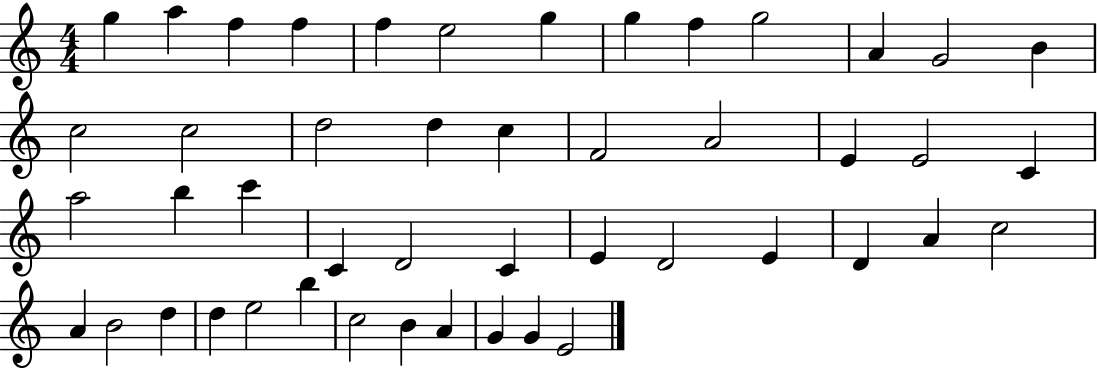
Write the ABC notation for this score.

X:1
T:
M:4/4
L:1/8
K:C
g2 a2 f2 f2 | f2 e4 g2 | g2 f2 g4 | A2 G4 B2 |
c4 c4 | d4 d2 c2 | F4 A4 | E2 E4 C2 |
a4 b2 c'2 | C2 D4 C2 | E2 D4 E2 | D2 A2 c4 |
A2 B4 d2 | d2 e4 b2 | c4 B2 A2 | G2 G2 E4 |]